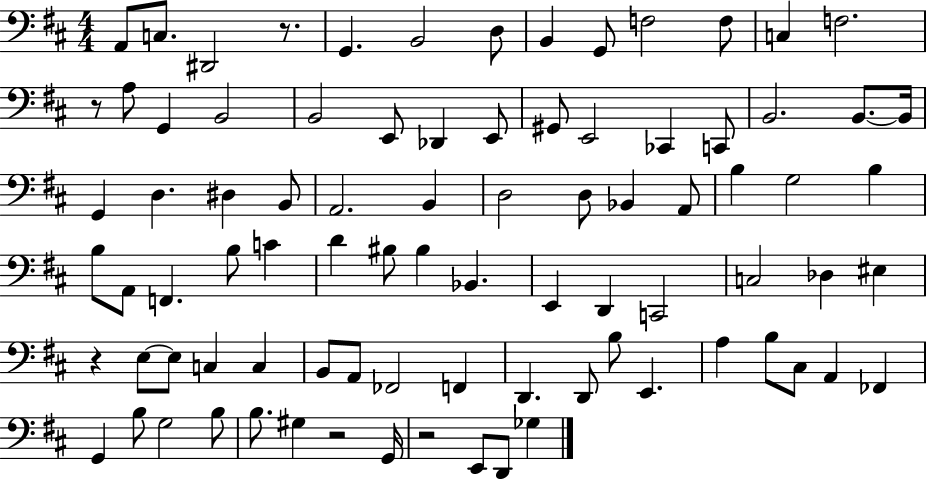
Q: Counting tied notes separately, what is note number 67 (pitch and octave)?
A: A3